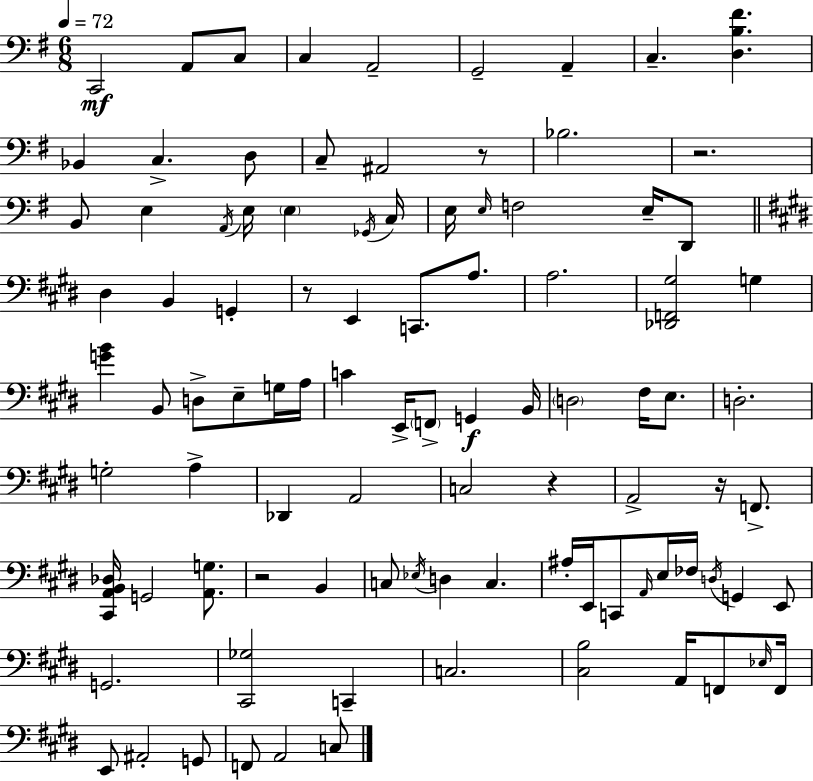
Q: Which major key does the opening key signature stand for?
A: G major